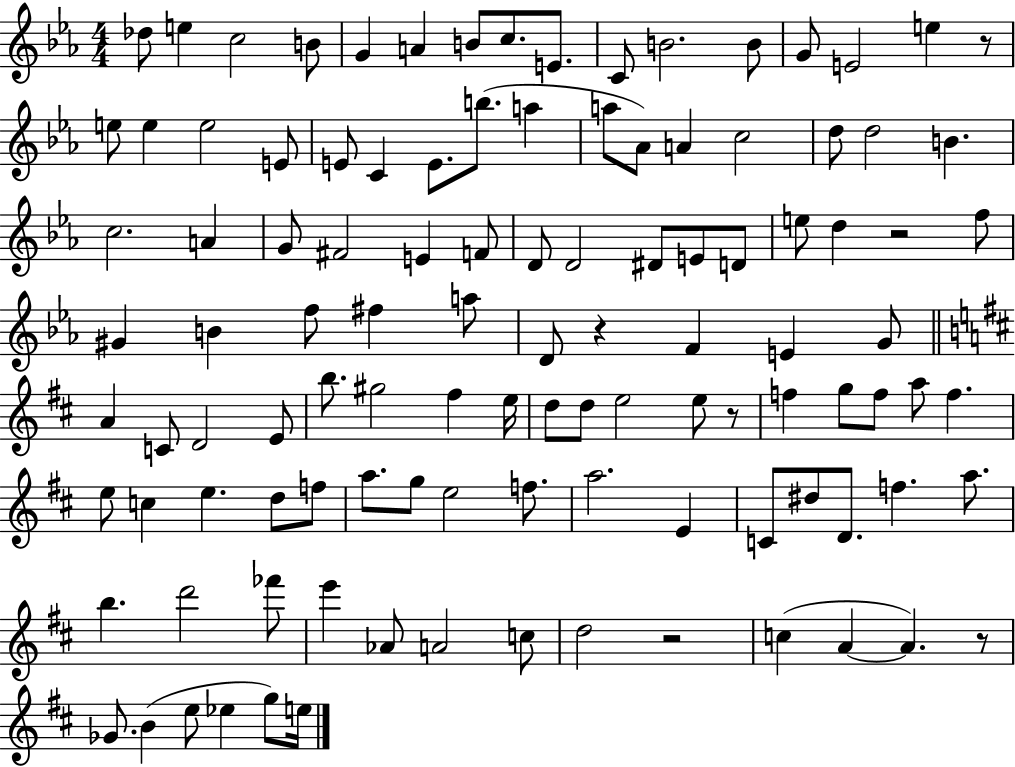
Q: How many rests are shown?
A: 6